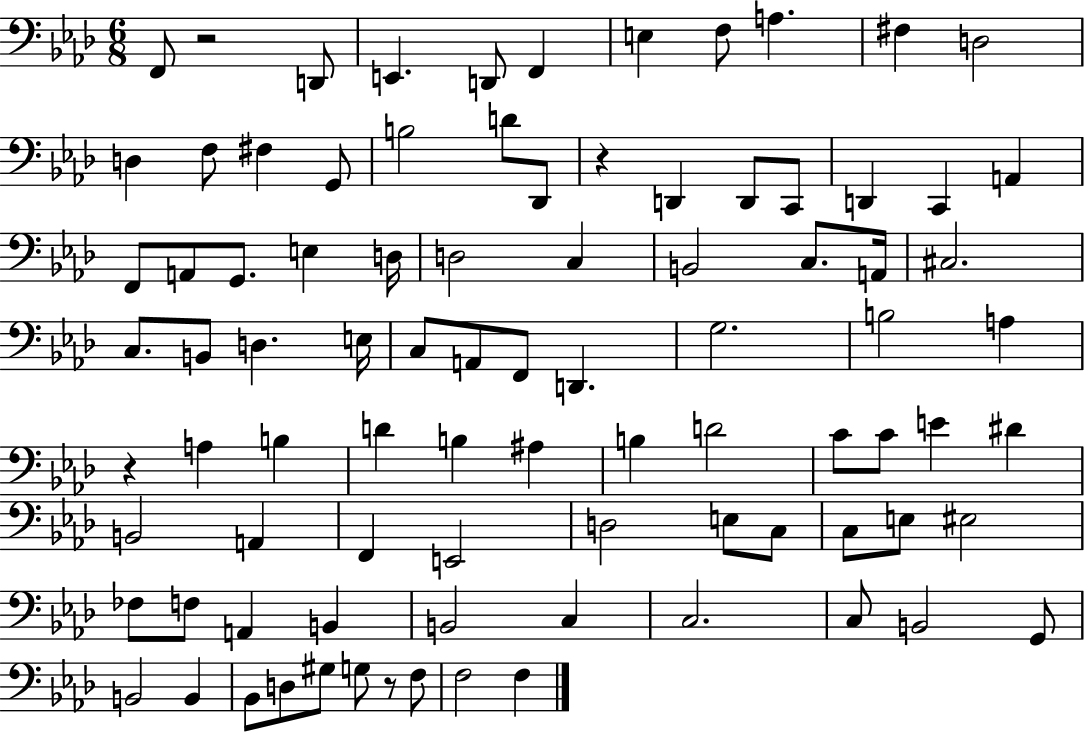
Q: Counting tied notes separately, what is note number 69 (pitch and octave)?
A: A2